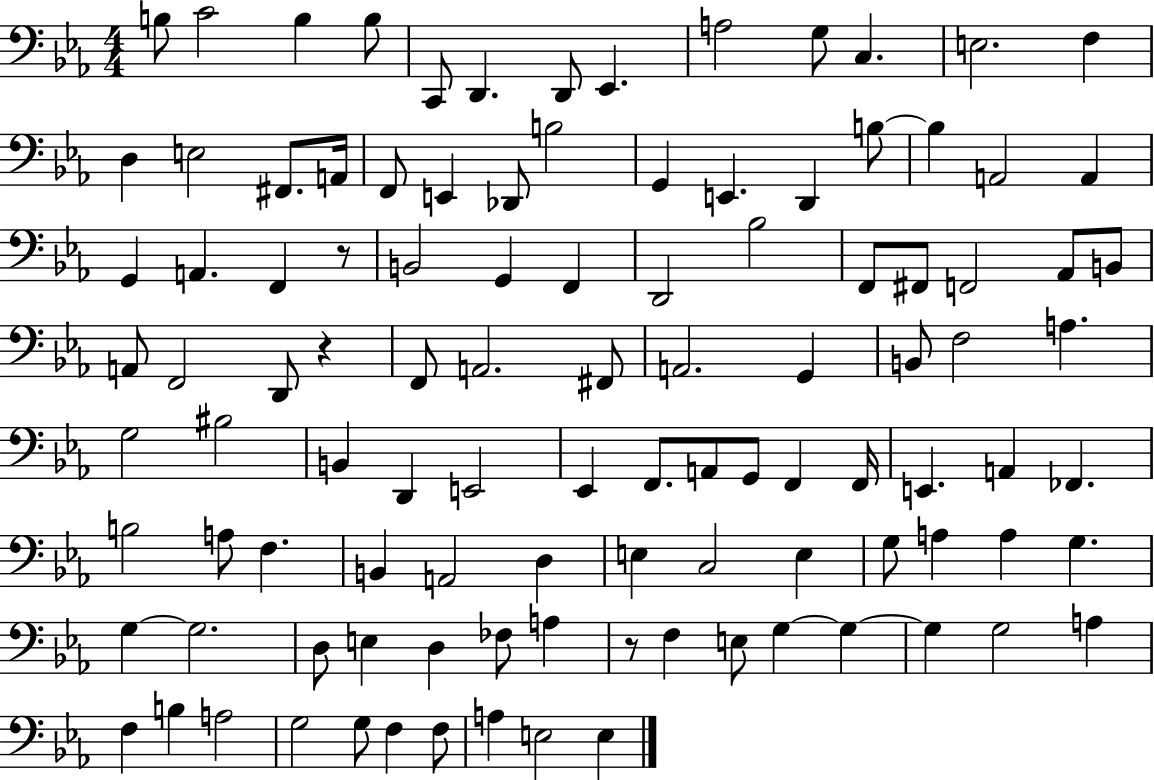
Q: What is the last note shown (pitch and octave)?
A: E3